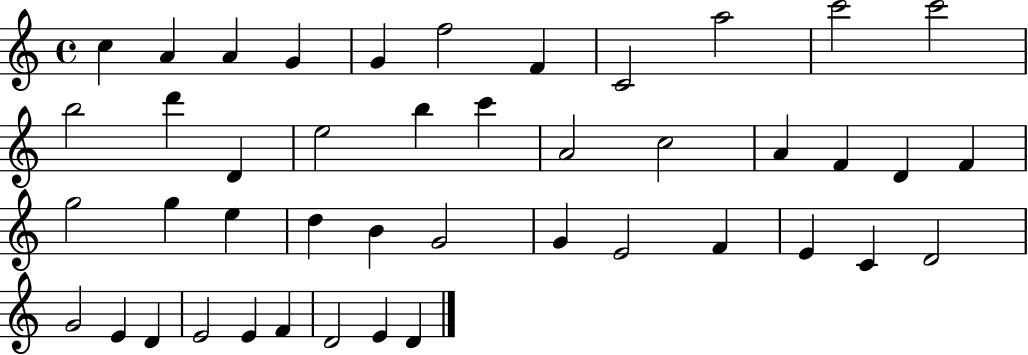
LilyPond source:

{
  \clef treble
  \time 4/4
  \defaultTimeSignature
  \key c \major
  c''4 a'4 a'4 g'4 | g'4 f''2 f'4 | c'2 a''2 | c'''2 c'''2 | \break b''2 d'''4 d'4 | e''2 b''4 c'''4 | a'2 c''2 | a'4 f'4 d'4 f'4 | \break g''2 g''4 e''4 | d''4 b'4 g'2 | g'4 e'2 f'4 | e'4 c'4 d'2 | \break g'2 e'4 d'4 | e'2 e'4 f'4 | d'2 e'4 d'4 | \bar "|."
}